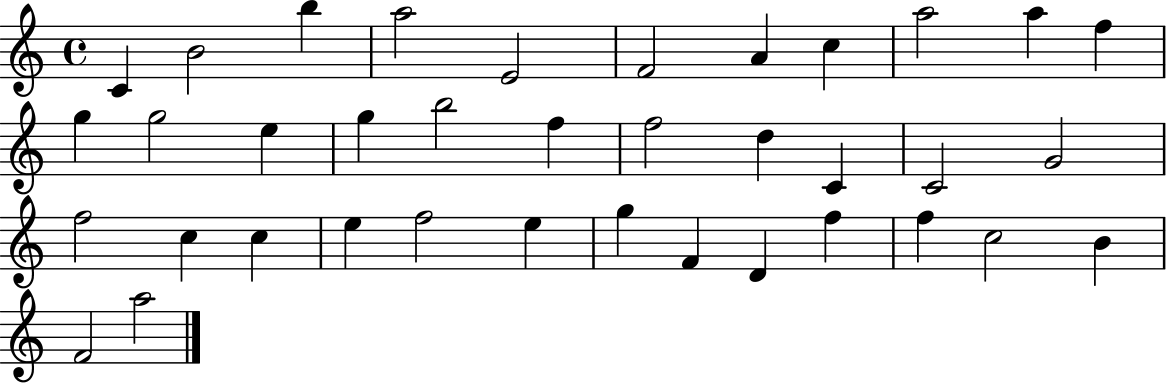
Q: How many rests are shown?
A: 0